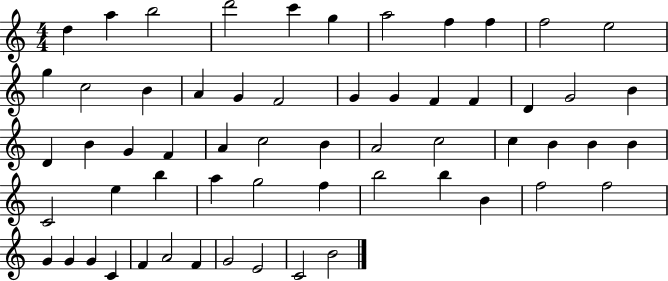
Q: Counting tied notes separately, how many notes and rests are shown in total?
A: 59